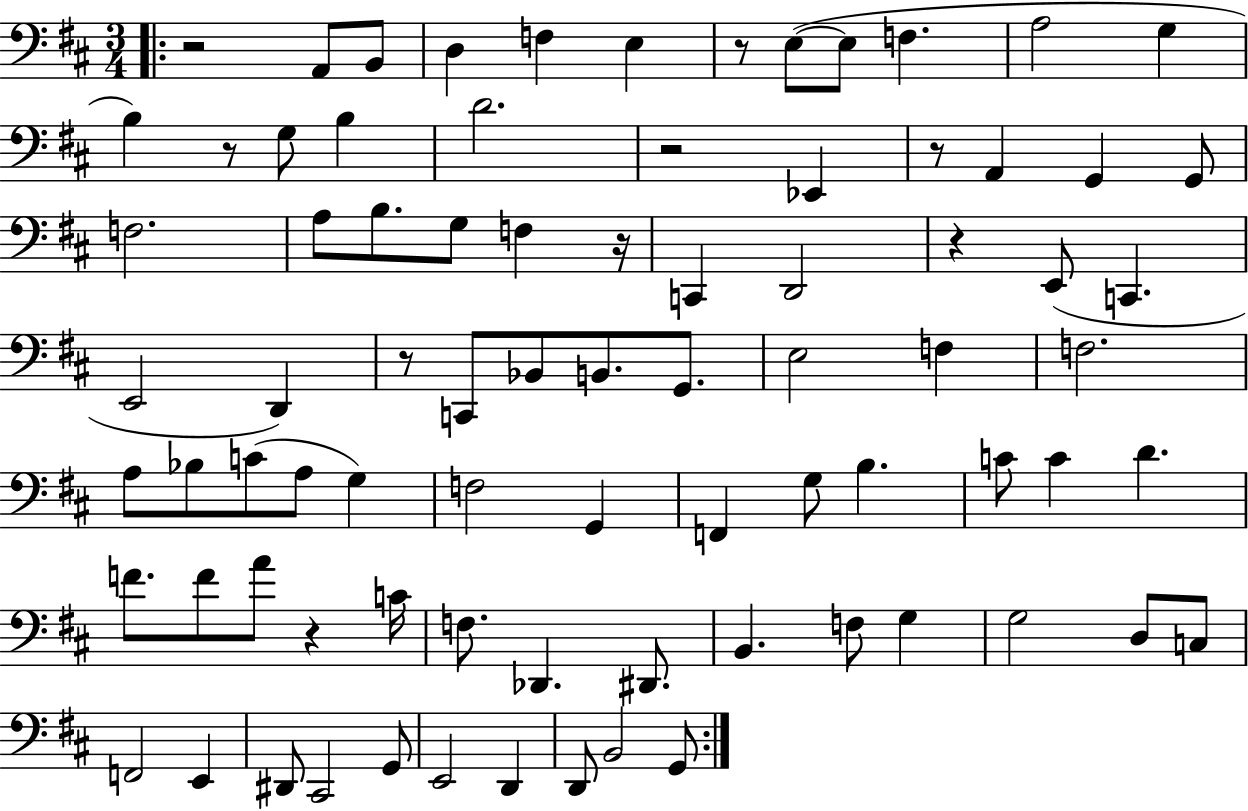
R/h A2/e B2/e D3/q F3/q E3/q R/e E3/e E3/e F3/q. A3/h G3/q B3/q R/e G3/e B3/q D4/h. R/h Eb2/q R/e A2/q G2/q G2/e F3/h. A3/e B3/e. G3/e F3/q R/s C2/q D2/h R/q E2/e C2/q. E2/h D2/q R/e C2/e Bb2/e B2/e. G2/e. E3/h F3/q F3/h. A3/e Bb3/e C4/e A3/e G3/q F3/h G2/q F2/q G3/e B3/q. C4/e C4/q D4/q. F4/e. F4/e A4/e R/q C4/s F3/e. Db2/q. D#2/e. B2/q. F3/e G3/q G3/h D3/e C3/e F2/h E2/q D#2/e C#2/h G2/e E2/h D2/q D2/e B2/h G2/e